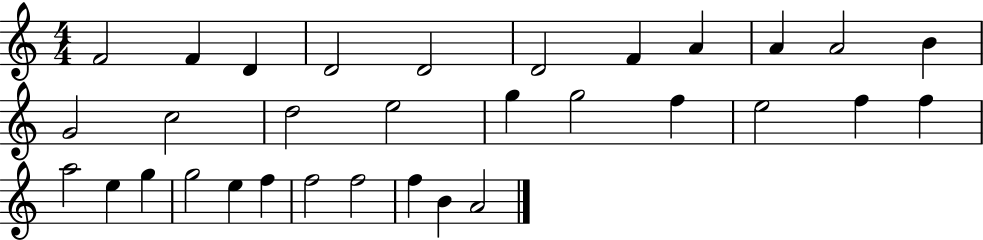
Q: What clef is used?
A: treble